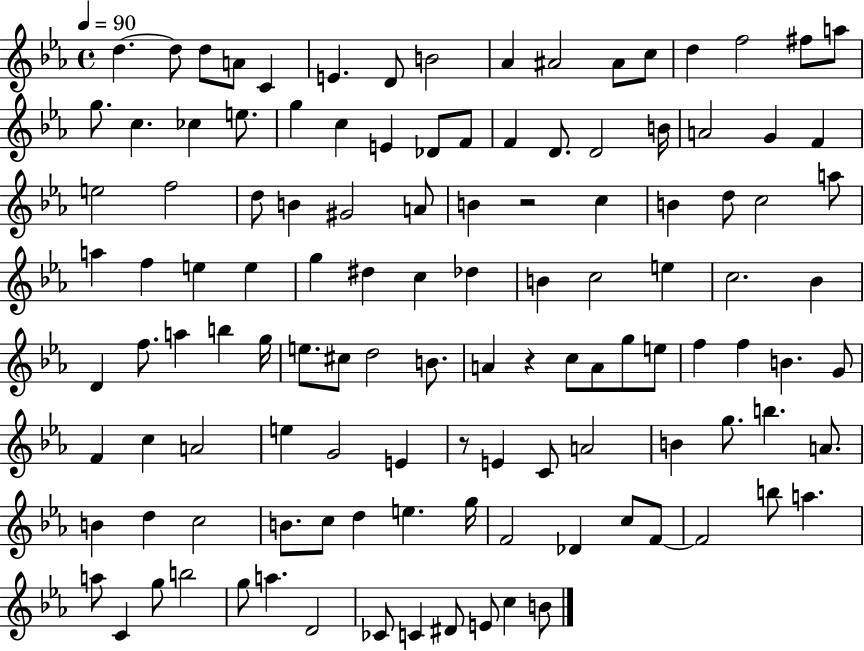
D5/q. D5/e D5/e A4/e C4/q E4/q. D4/e B4/h Ab4/q A#4/h A#4/e C5/e D5/q F5/h F#5/e A5/e G5/e. C5/q. Cb5/q E5/e. G5/q C5/q E4/q Db4/e F4/e F4/q D4/e. D4/h B4/s A4/h G4/q F4/q E5/h F5/h D5/e B4/q G#4/h A4/e B4/q R/h C5/q B4/q D5/e C5/h A5/e A5/q F5/q E5/q E5/q G5/q D#5/q C5/q Db5/q B4/q C5/h E5/q C5/h. Bb4/q D4/q F5/e. A5/q B5/q G5/s E5/e. C#5/e D5/h B4/e. A4/q R/q C5/e A4/e G5/e E5/e F5/q F5/q B4/q. G4/e F4/q C5/q A4/h E5/q G4/h E4/q R/e E4/q C4/e A4/h B4/q G5/e. B5/q. A4/e. B4/q D5/q C5/h B4/e. C5/e D5/q E5/q. G5/s F4/h Db4/q C5/e F4/e F4/h B5/e A5/q. A5/e C4/q G5/e B5/h G5/e A5/q. D4/h Cb4/e C4/q D#4/e E4/e C5/q B4/e